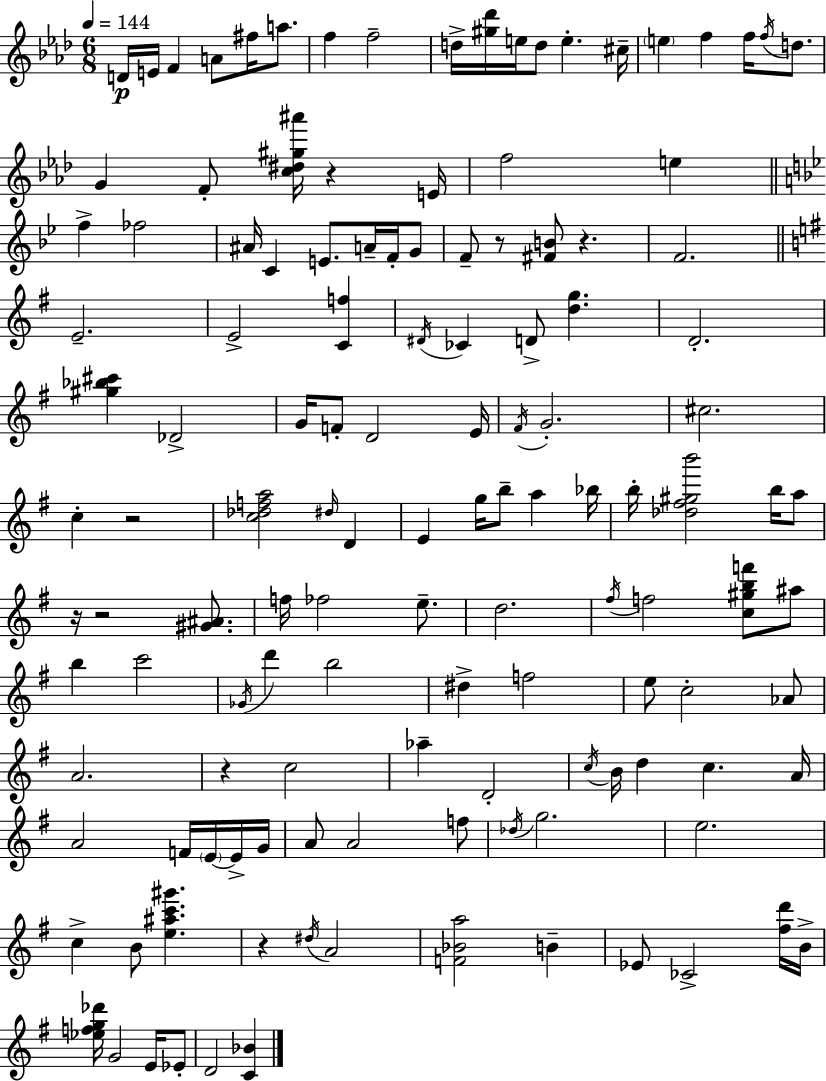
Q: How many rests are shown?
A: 8